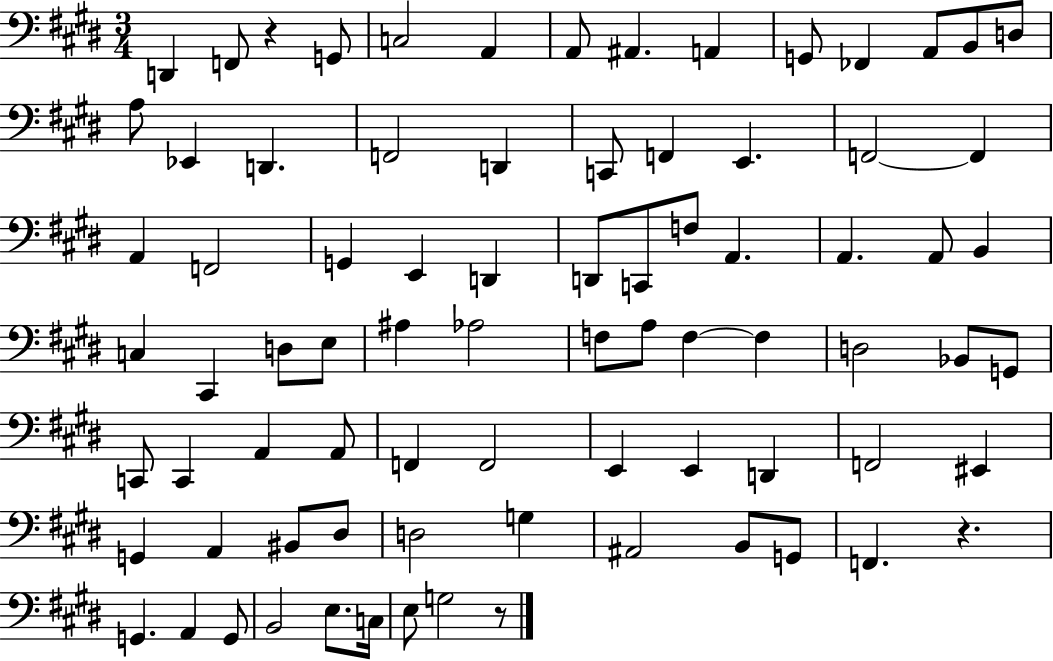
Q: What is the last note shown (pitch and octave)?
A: G3